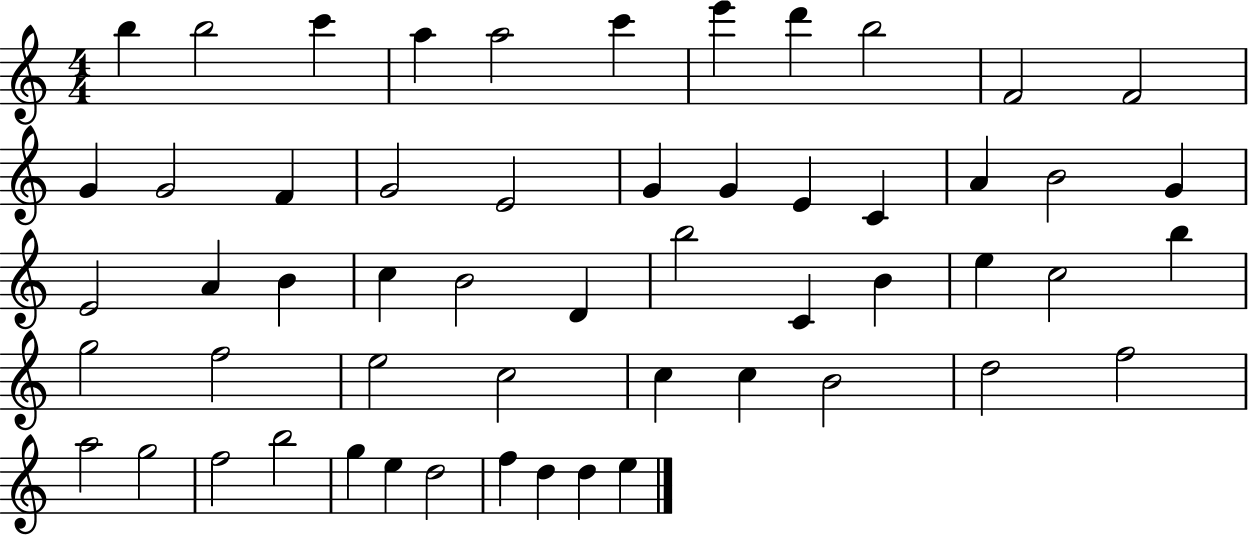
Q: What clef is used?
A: treble